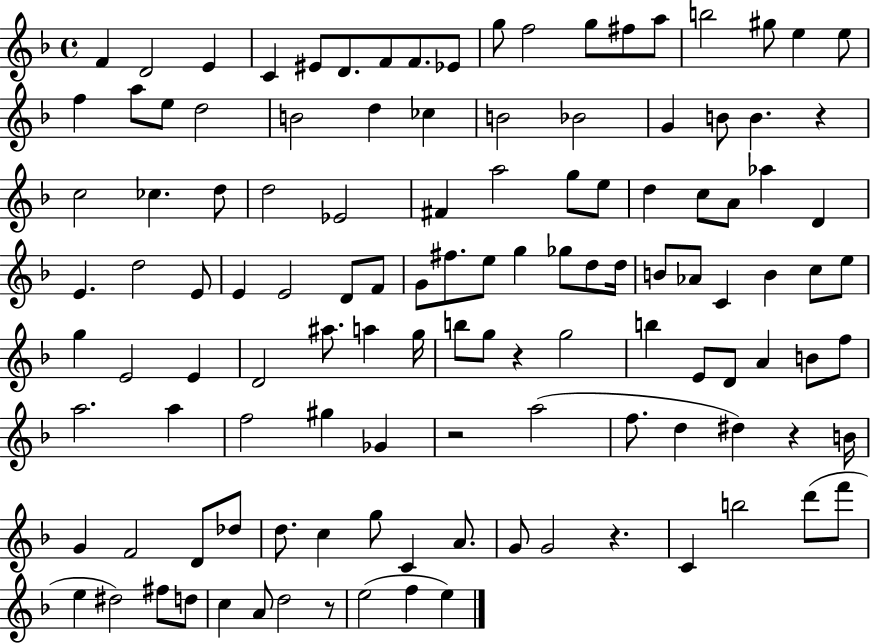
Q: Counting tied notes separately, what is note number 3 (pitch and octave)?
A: E4